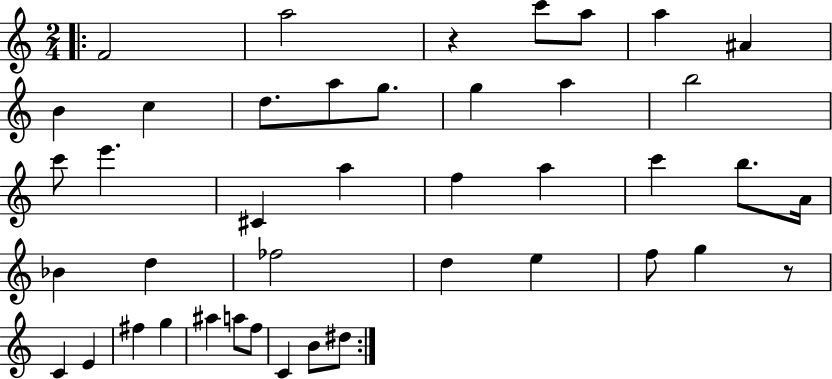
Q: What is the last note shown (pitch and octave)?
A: D#5